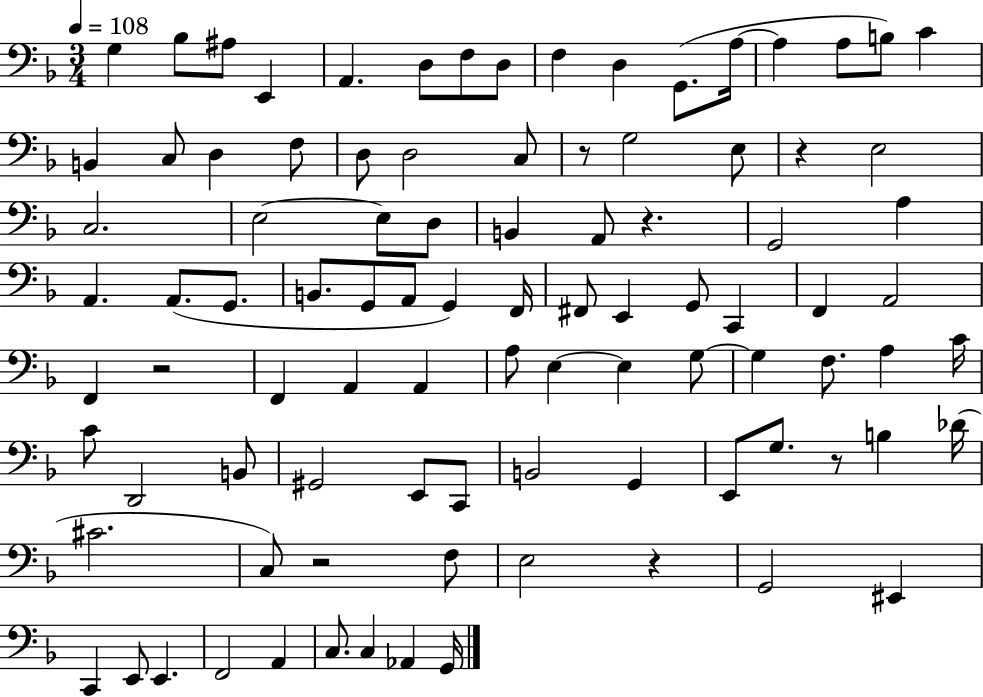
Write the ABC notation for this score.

X:1
T:
M:3/4
L:1/8
Q:1/4=108
K:F clef=bass
G,2 B, ^A, E,,2 | A,,3 D, F, D, | F,2 D,2 (G,,3/2 A,/2- | A,2 A, =B,) C2 |
=B,,2 C, D,2 F, | D, D,4 C, | z G,4 E, | z2 E,4 |
C,6 | E,4- E, D, | =B,,2 A,, z3 | G,,4 A,2 |
A,,3 (A,,3/2 G,,3/2 | =B,,3/2 G,, A,, G,,2) F,,/2 | ^F,, E,,2 G,, C,,2 | F,,2 A,,4 |
F,,2 z4 | F,,2 A,,2 A,,2 | A, E,2- E,2 G,- | G,2 F,3/2 A,2 C/2 |
C D,,4 =B,, | ^G,,4 E,, C,, | =B,,4 G,,2 | E,, G,3/2 z =B,2 (_D/2 |
^C6 | C,) z4 F, | E,4 z2 | G,,4 ^E,,2 |
C,,2 E,, E,,3 | F,,4 A,,2 | C,3/2 C,2 _A,,2 G,,/2 |]